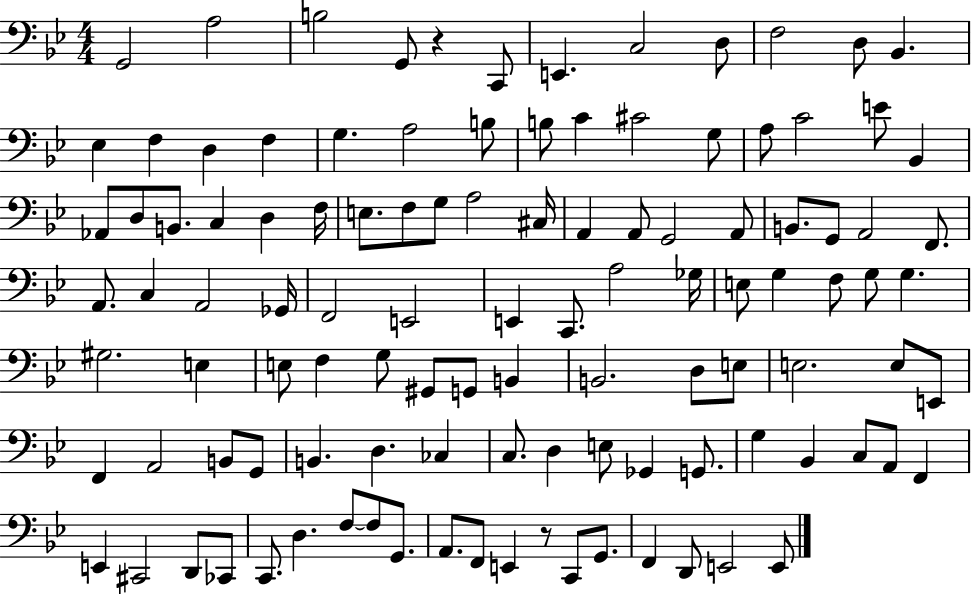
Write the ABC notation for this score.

X:1
T:
M:4/4
L:1/8
K:Bb clef=bass
G,,4 A,4 | =B,4 G,, z2 C,, | =E,,3 C,4 D, | F,4 D, B,,3 |
E,2 F,2 D,2 F,2 | G,3 A,4 =B, | =B, C2 ^C4 G, | A, C4 =E B,,2 |
_A,, D, =B,,3/2 C,2 D,2 F,/2 | =E,3/2 F, G, A,4 ^C,/2 | A,,2 A,, G,,4 A,, | =B,,3/2 G,, A,,4 F,,3/2 |
A,,3/2 C,2 A,,4 _G,,/2 | F,,4 =E,,4 | =E,,2 C,,3/2 A,4 _G,/2 | =E, G,2 F, G, G,3 |
^G,6 =E,2 | =E, F,2 G, ^G,, =G,, =B,,2 | =B,,6 D, =E, | =E,6 =E, =E,, |
F,,2 A,,4 =B,, G,, | =B,,3 D,3 _C,2 | C,3/2 D,2 =E, _G,,2 =G,,3/2 | G,2 B,,2 C, A,, F,,2 |
=E,,2 ^C,,4 D,, _C,, | C,,3/2 D,3 F,- F, G,,3/2 | A,,3/2 F,, =E,,2 z C,, G,,3/2 | F,,2 D,, =E,,4 =E,, |]